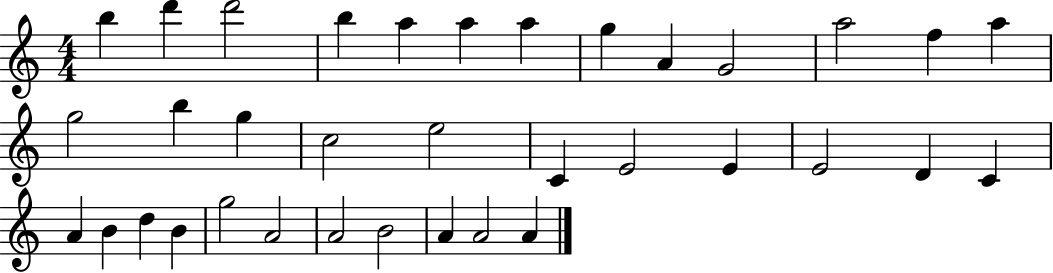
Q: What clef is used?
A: treble